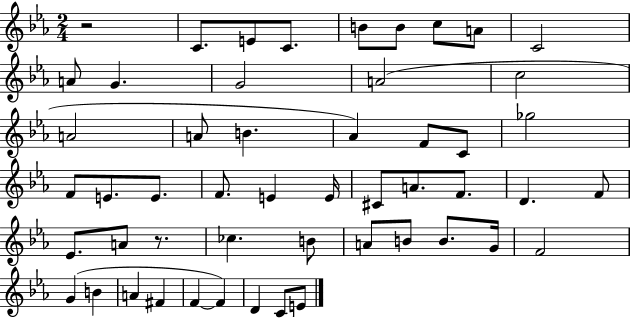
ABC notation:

X:1
T:
M:2/4
L:1/8
K:Eb
z4 | C3/2 =E C3/2 | =B =B c =A | C4 |
=A G3 | G4 | (=A4 | c4 |
=A4 | =A =B3 | A2) F C | _g4 |
F =E3/2 =E3/2 | F3/2 =E2 =E/2 | ^C =A3/2 F3/2 | D3 F |
E3/2 =A z3/2 | _c3 =B | =A =B =B3/2 G/2 | F4 |
(G2 =B2 | =A2 ^F2 | F2- F2) | D2 C =E |]